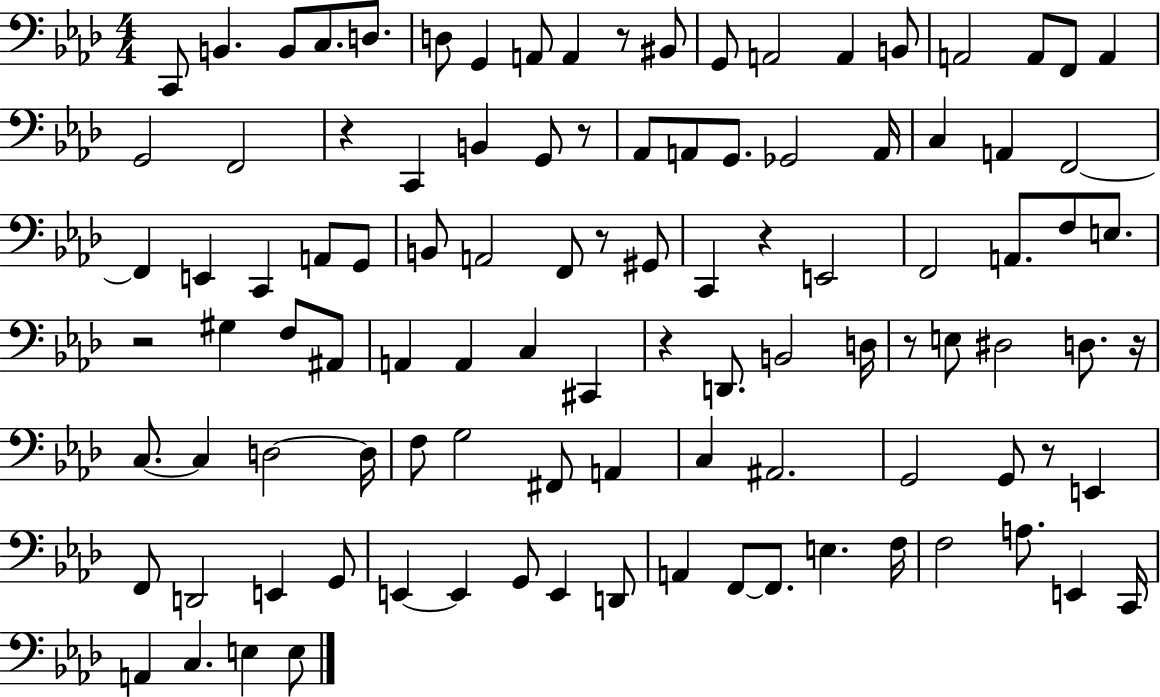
{
  \clef bass
  \numericTimeSignature
  \time 4/4
  \key aes \major
  c,8 b,4. b,8 c8. d8. | d8 g,4 a,8 a,4 r8 bis,8 | g,8 a,2 a,4 b,8 | a,2 a,8 f,8 a,4 | \break g,2 f,2 | r4 c,4 b,4 g,8 r8 | aes,8 a,8 g,8. ges,2 a,16 | c4 a,4 f,2~ | \break f,4 e,4 c,4 a,8 g,8 | b,8 a,2 f,8 r8 gis,8 | c,4 r4 e,2 | f,2 a,8. f8 e8. | \break r2 gis4 f8 ais,8 | a,4 a,4 c4 cis,4 | r4 d,8. b,2 d16 | r8 e8 dis2 d8. r16 | \break c8.~ c4 d2~ d16 | f8 g2 fis,8 a,4 | c4 ais,2. | g,2 g,8 r8 e,4 | \break f,8 d,2 e,4 g,8 | e,4~ e,4 g,8 e,4 d,8 | a,4 f,8~ f,8. e4. f16 | f2 a8. e,4 c,16 | \break a,4 c4. e4 e8 | \bar "|."
}